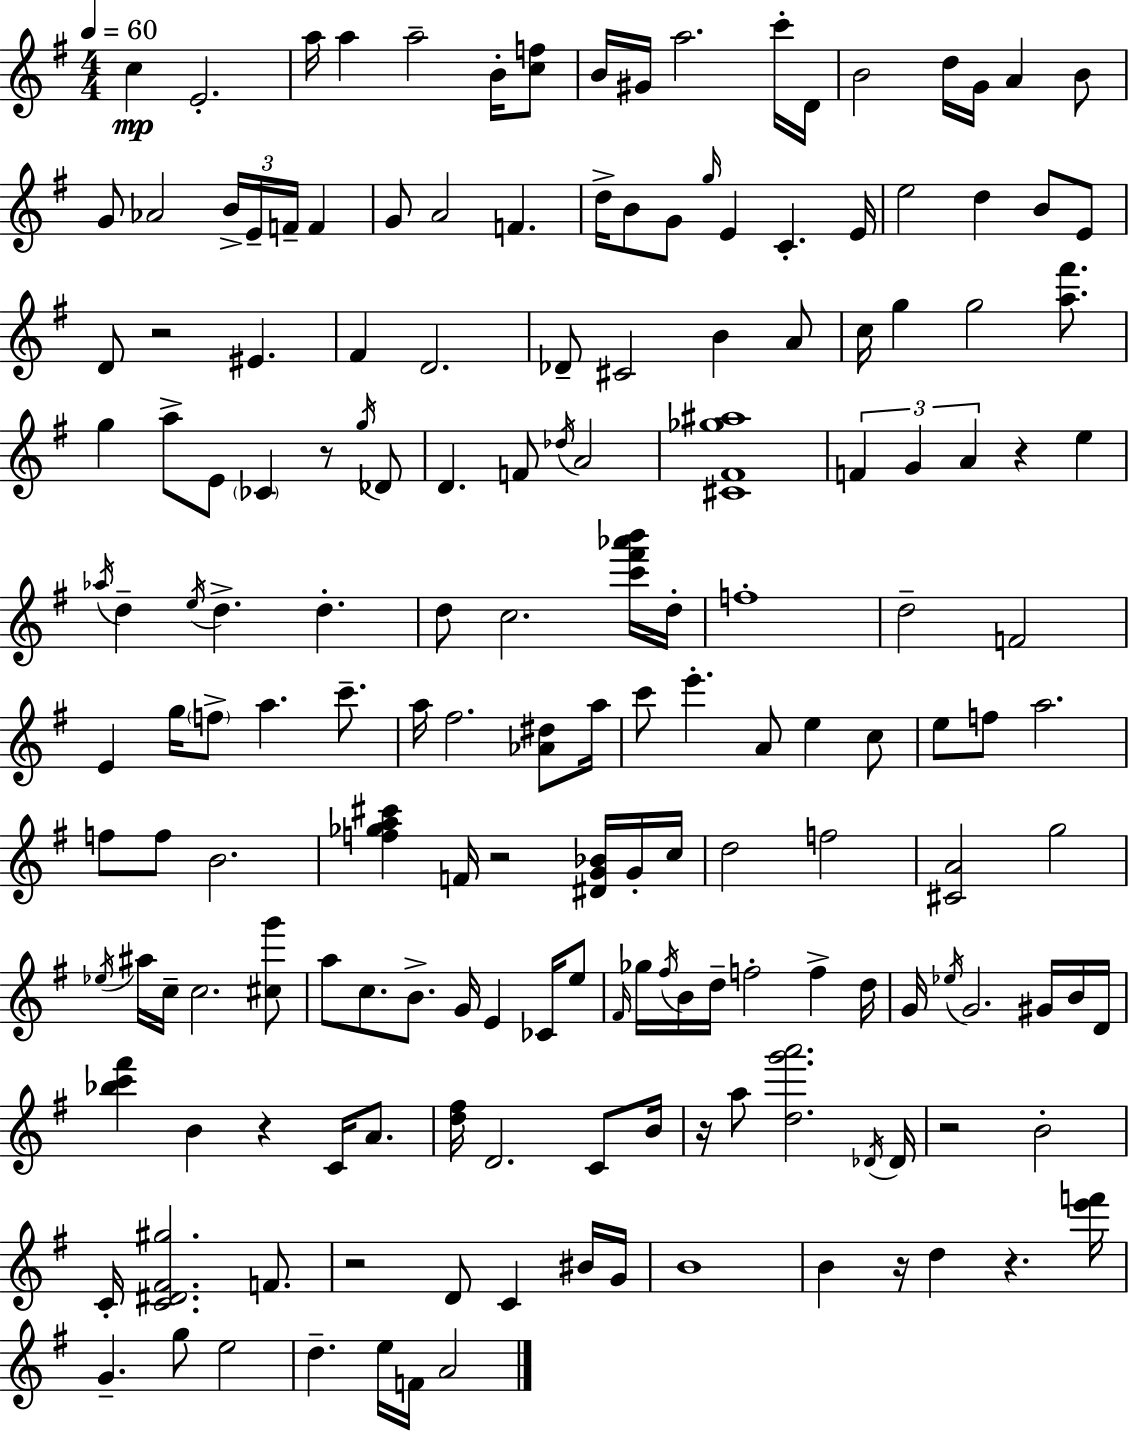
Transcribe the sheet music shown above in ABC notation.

X:1
T:
M:4/4
L:1/8
Q:1/4=60
K:G
!mp!c2 .E6 | a/2 a2 !tenuto!a4 .B/2 [c=f] | B/2 ^G/2 a6 .c'/2 D/2 | B4 d/2 G/2 A2 B |
G _A4 (3!accent!B/2 !tenuto!E/2 !tenuto!=F/2 =F2 | G A4 =F3 | !accent!d/2 B G {g/2} E2 .C3 E/2 | e4 d2 B E |
D z4 ^E3 | F2 D6 | !tenuto!_D ^C4 B2 A | c/2 g2 g4 [af']3/2 |
g2 !accent!a E _C2 z {/g/2} _D | D3 =F {/_d/2} A4 | [^CF_g^a]8 | (3=F2 G2 A2 z2 e2 |
{/_a/2} !tenuto!d2 {/e/2} !accent!d3 .d3 | d c6 [c'f'_a'b']/2 .d/2 | .=f8 | !tenuto!d4 =F4 |
E2 g/2 !accent!=f a3 !tenuto!c'3/2 | a/2 f6 [_A^d] =a/2 | c' .e'3 A e2 c | e =f a6 |
=f =f B6 | [=f_ga^c']2 =F/2 z4 [^D=G_B]/2 .=G/2 =c/2 | d4 =f4 | [^CA]4 g4 |
{/_e/2} ^a/2 !tenuto!c/2 c6 [^cg'] | a c3/2 !accent!B3/2 G/2 E2 _C/2 e | {F/2} _g/2 {/f/2} B/2 !tenuto!d/2 .=f4 !accent!=f2 d/2 | G/2 {/_e/2} G6 ^G/2 B/2 D/2 |
[_bc'f']2 =B2 z2 C/2 A3/2 | [df]/2 D6 C B/2 | z/2 a [dg'a']6 {/_D/2} _D/2 | z4 .B4 |
.C/2 [C^DF^g]6 =F3/2 | z4 D C2 ^B/2 G/2 | B8 | B2 z/2 d2 z3 [e'=f']/2 |
!tenuto!G3 g e4 | !tenuto!d3 e/2 =F/2 A4 |]